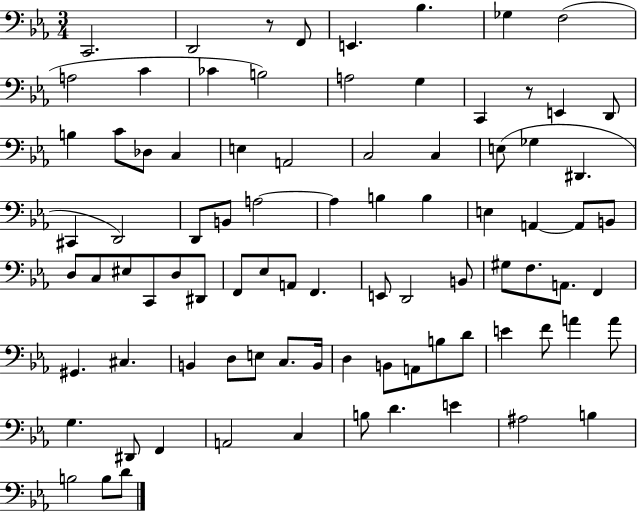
{
  \clef bass
  \numericTimeSignature
  \time 3/4
  \key ees \major
  c,2. | d,2 r8 f,8 | e,4. bes4. | ges4 f2( | \break a2 c'4 | ces'4 b2) | a2 g4 | c,4 r8 e,4 d,8 | \break b4 c'8 des8 c4 | e4 a,2 | c2 c4 | e8( ges4 dis,4. | \break cis,4 d,2) | d,8 b,8 a2~ | a4 b4 b4 | e4 a,4~ a,8 b,8 | \break d8 c8 eis8 c,8 d8 dis,8 | f,8 ees8 a,8 f,4. | e,8 d,2 b,8 | gis8 f8. a,8. f,4 | \break gis,4. cis4. | b,4 d8 e8 c8. b,16 | d4 b,8 a,8 b8 d'8 | e'4 f'8 a'4 a'8 | \break g4. dis,8 f,4 | a,2 c4 | b8 d'4. e'4 | ais2 b4 | \break b2 b8 d'8 | \bar "|."
}